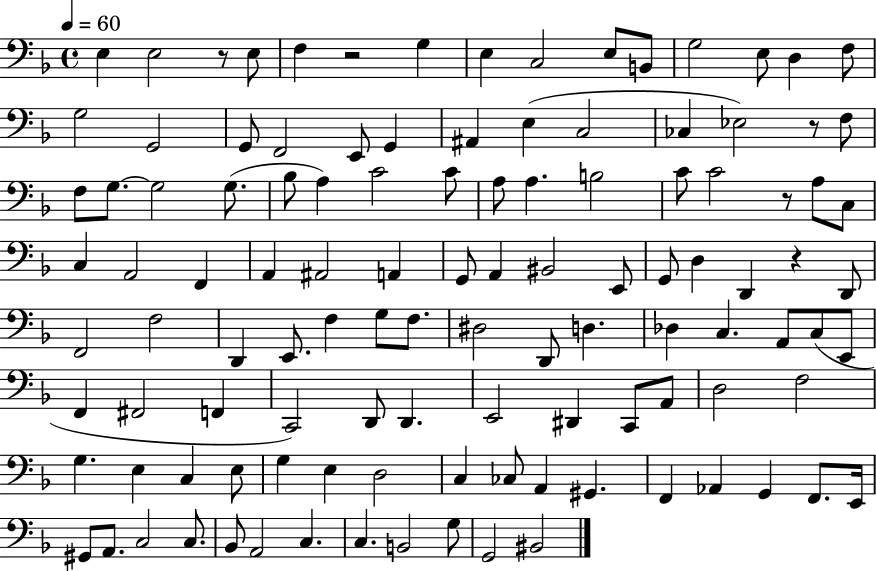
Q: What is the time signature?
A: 4/4